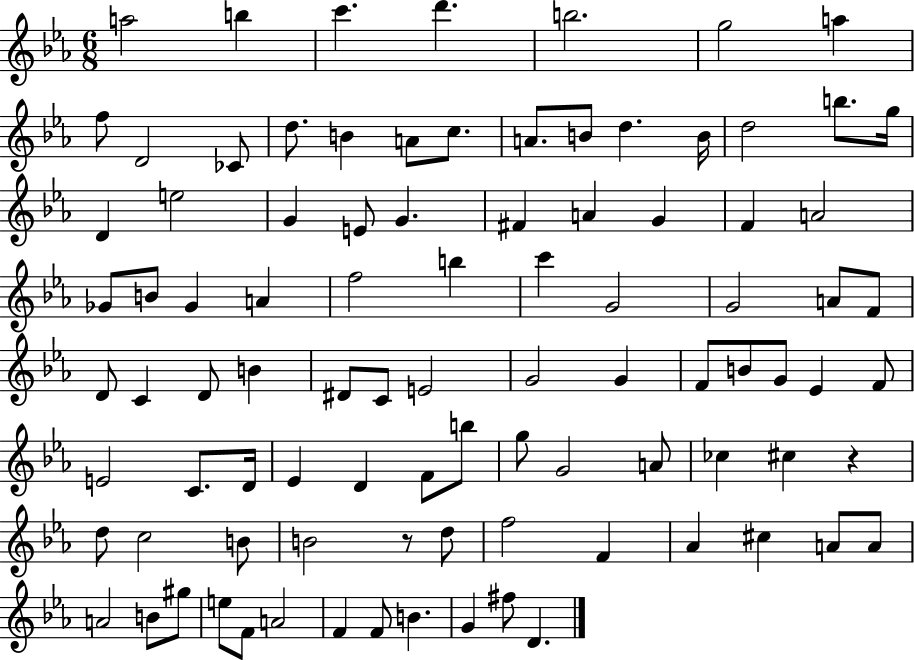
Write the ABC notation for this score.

X:1
T:
M:6/8
L:1/8
K:Eb
=a4 =b2 | c'3 d'3 | =b6 | g4 =a2 |
f D4 _C | d3/2 =B2 =A c3/2 | =A3/2 =B d3 =B/2 | d4 =b3/2 g/2 |
D2 =e4 | G2 =E G3 | ^F2 =A2 G2 | F2 =A4 |
_G =B _G2 =A2 | f4 =b2 | c'2 G4 | G4 =A F |
D C2 D =B2 | ^D C =E4 | G4 G2 | F =B G E2 F |
=E4 C3/2 D/2 | E2 D2 F =b | g G4 =A | _c2 ^c2 z2 |
d c4 =B | =B4 z d | f4 F2 | A2 ^c2 =A =A |
=A4 =B ^g | =e F =A4 | F2 F =B3 | G2 ^f D3 |]